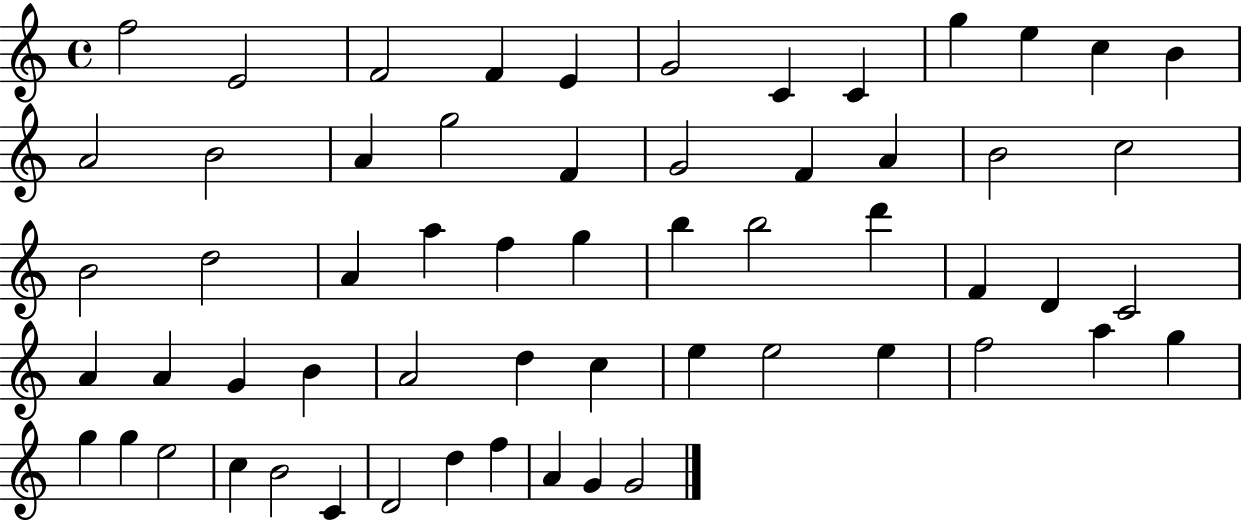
X:1
T:
M:C
L:1/8
K:C
f4 E4 | F4 F2 E2 | G4 C2 C2 | g2 e2 c2 B2 |
A4 B4 | A2 g4 F2 | G4 F2 A2 | B4 c4 |
B4 d4 | A2 a2 f2 g2 | b2 b4 d'2 | F2 D2 C4 |
A2 A2 G2 B2 | A4 d2 c2 | e2 e4 e2 | f4 a2 g2 |
g2 g2 e4 | c2 B4 C2 | D4 d2 f2 | A2 G2 G4 |]